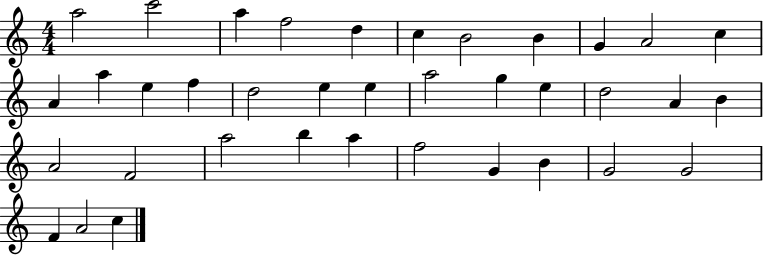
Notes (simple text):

A5/h C6/h A5/q F5/h D5/q C5/q B4/h B4/q G4/q A4/h C5/q A4/q A5/q E5/q F5/q D5/h E5/q E5/q A5/h G5/q E5/q D5/h A4/q B4/q A4/h F4/h A5/h B5/q A5/q F5/h G4/q B4/q G4/h G4/h F4/q A4/h C5/q